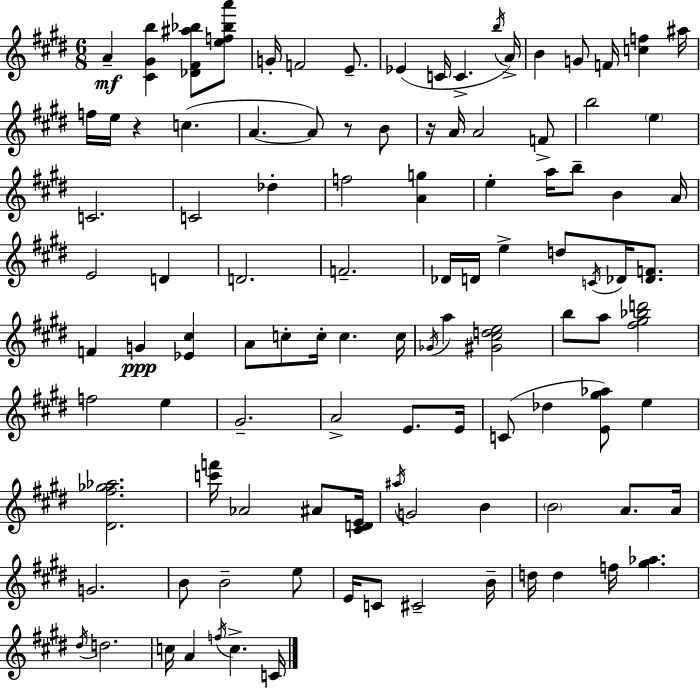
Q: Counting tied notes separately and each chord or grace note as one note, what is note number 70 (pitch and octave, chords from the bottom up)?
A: C4